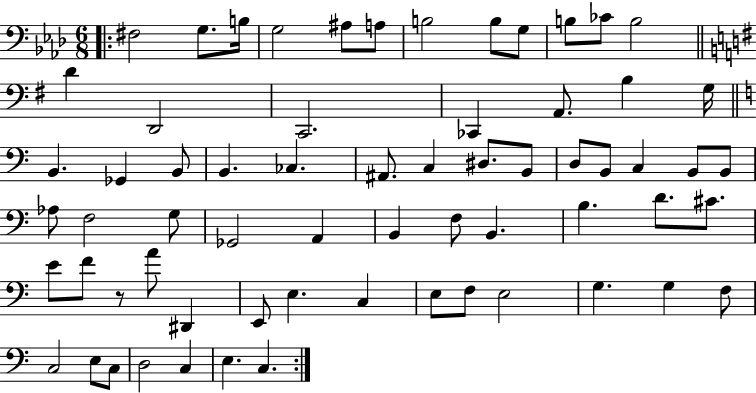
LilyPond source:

{
  \clef bass
  \numericTimeSignature
  \time 6/8
  \key aes \major
  \repeat volta 2 { \bar ".|:" fis2 g8. b16 | g2 ais8 a8 | b2 b8 g8 | b8 ces'8 b2 | \break \bar "||" \break \key g \major d'4 d,2 | c,2. | ces,4 a,8. b4 g16 | \bar "||" \break \key a \minor b,4. ges,4 b,8 | b,4. ces4. | ais,8. c4 dis8. b,8 | d8 b,8 c4 b,8 b,8 | \break aes8 f2 g8 | ges,2 a,4 | b,4 f8 b,4. | b4. d'8. cis'8. | \break e'8 f'8 r8 a'8 dis,4 | e,8 e4. c4 | e8 f8 e2 | g4. g4 f8 | \break c2 e8 c8 | d2 c4 | e4. c4. | }
}